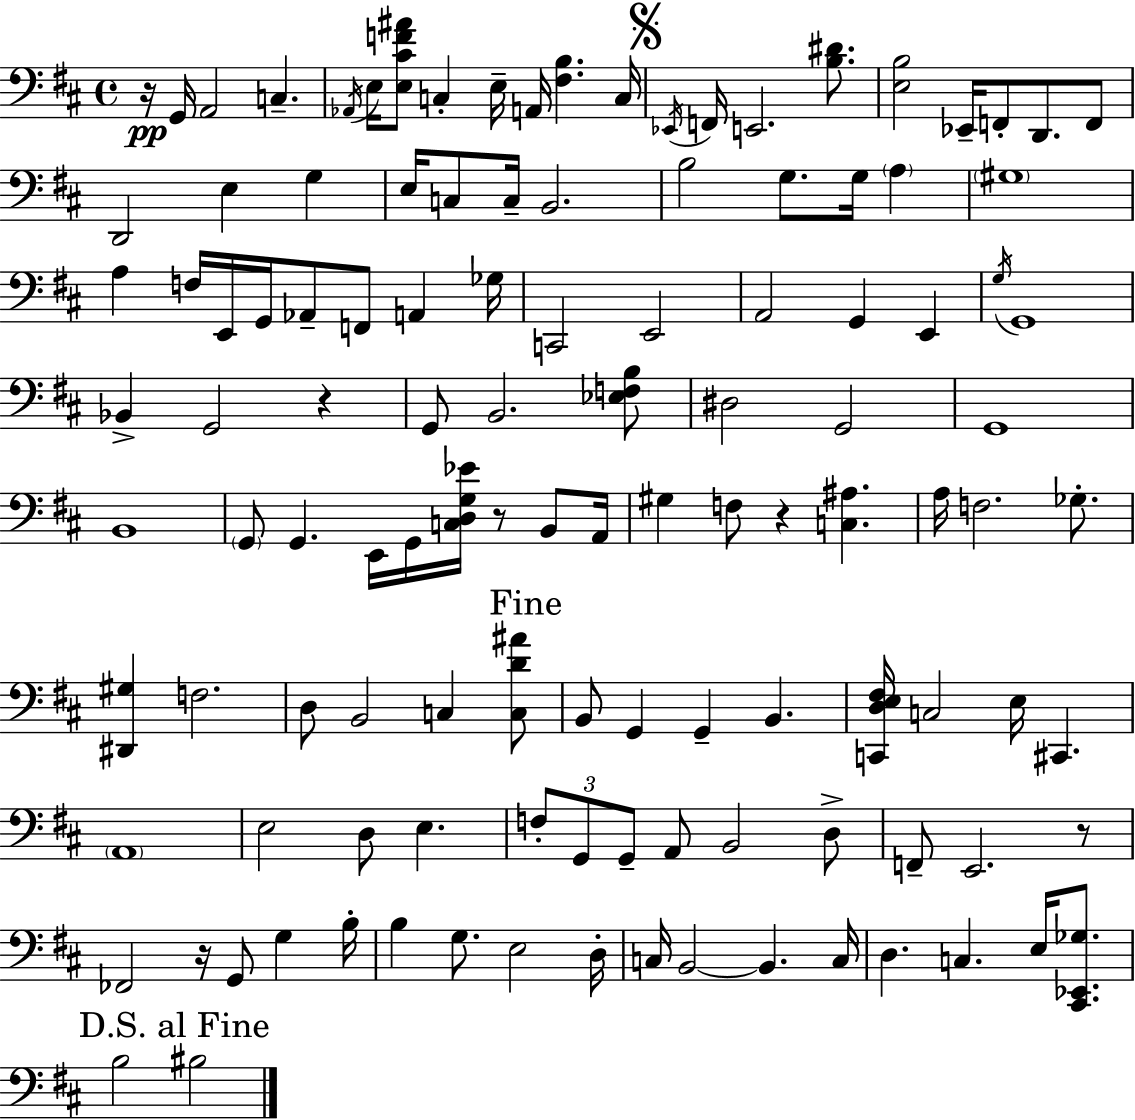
{
  \clef bass
  \time 4/4
  \defaultTimeSignature
  \key d \major
  r16\pp g,16 a,2 c4.-- | \acciaccatura { aes,16 } e16 <e cis' f' ais'>8 c4-. e16-- a,16 <fis b>4. c16 | \mark \markup { \musicglyph "scripts.segno" } \acciaccatura { ees,16 } f,16 e,2. <b dis'>8. | <e b>2 ees,16-- f,8-. d,8. f,8 | \break d,2 e4 g4 | e16 c8 c16-- b,2. | b2 g8. g16 \parenthesize a4 | \parenthesize gis1 | \break a4 f16 e,16 g,16 aes,8-- f,8 a,4 ges16 | c,2 e,2 | a,2 g,4 e,4 | \acciaccatura { g16 } g,1 | \break bes,4-> g,2 r4 | g,8 b,2. <ees f b>8 | dis2 g,2 | g,1 | \break b,1 | \parenthesize g,8 g,4. e,16 g,16 <c d g ees'>16 r8 b,8 a,16 | gis4 f8 r4 <c ais>4. | a16 f2. ges8.-. | \break <dis, gis>4 f2. | d8 b,2 c4 <c d' ais'>8 | \once \override Score.RehearsalMark.break-visibility = #begin-of-line-invisible \once \override Score.RehearsalMark.self-alignment-X = #RIGHT \mark "Fine" b,8 g,4 g,4-- b,4. | <c, d e fis>16 c2 e16 cis,4. | \break \parenthesize a,1 | e2 d8 e4. | \tuplet 3/2 { f8-. g,8 g,8-- } a,8 b,2 d8-> | f,8-- e,2. r8 | \break fes,2 r16 g,8 g4 b16-. | b4 g8. e2 d16-. | c16 b,2~ b,4. c16 | d4. c4. e16 <cis, ees, ges>8. | \break b2 bis2 | \once \override Score.RehearsalMark.break-visibility = #begin-of-line-invisible \once \override Score.RehearsalMark.self-alignment-X = #RIGHT \mark "D.S. al Fine" \bar "|."
}